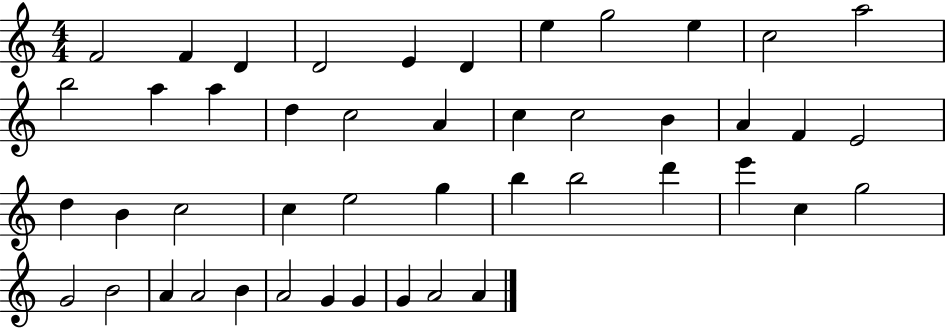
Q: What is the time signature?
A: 4/4